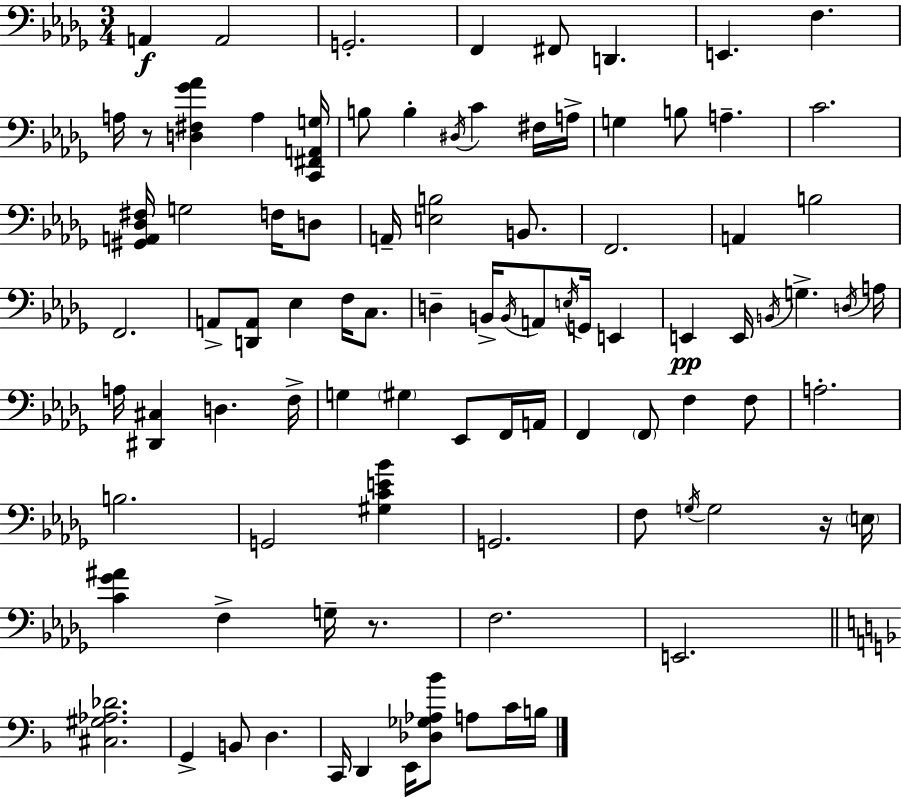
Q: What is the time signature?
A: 3/4